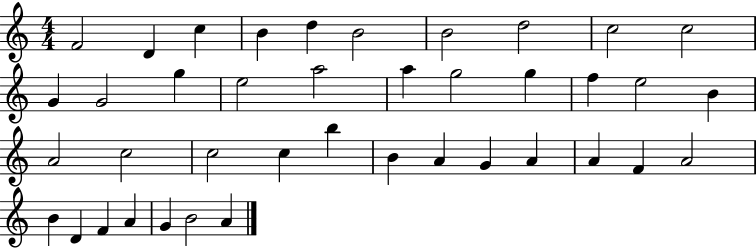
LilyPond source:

{
  \clef treble
  \numericTimeSignature
  \time 4/4
  \key c \major
  f'2 d'4 c''4 | b'4 d''4 b'2 | b'2 d''2 | c''2 c''2 | \break g'4 g'2 g''4 | e''2 a''2 | a''4 g''2 g''4 | f''4 e''2 b'4 | \break a'2 c''2 | c''2 c''4 b''4 | b'4 a'4 g'4 a'4 | a'4 f'4 a'2 | \break b'4 d'4 f'4 a'4 | g'4 b'2 a'4 | \bar "|."
}